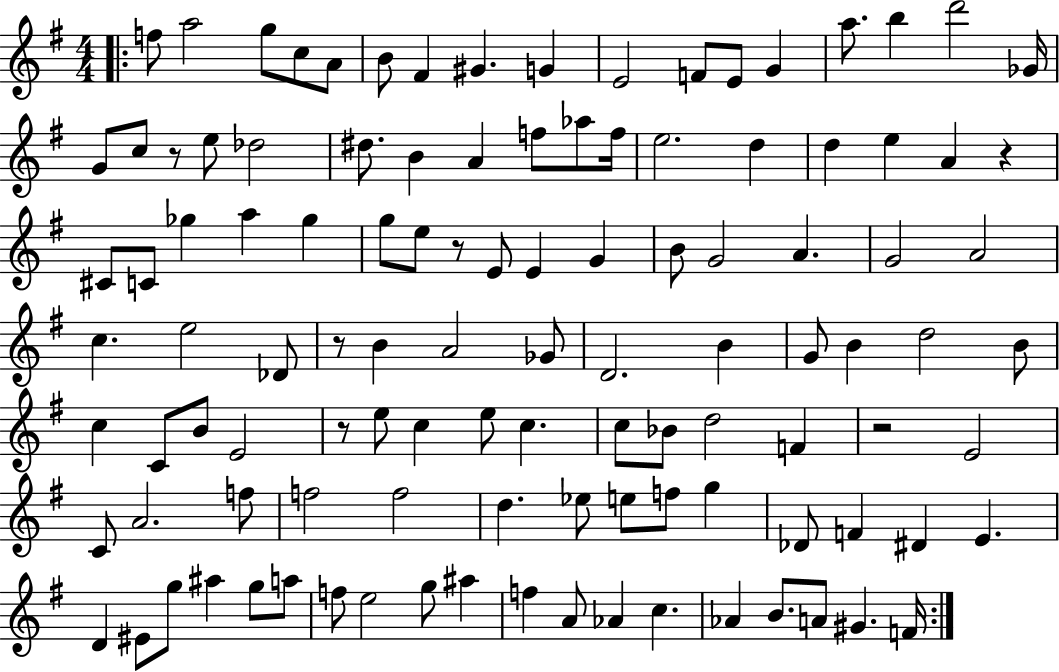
F5/e A5/h G5/e C5/e A4/e B4/e F#4/q G#4/q. G4/q E4/h F4/e E4/e G4/q A5/e. B5/q D6/h Gb4/s G4/e C5/e R/e E5/e Db5/h D#5/e. B4/q A4/q F5/e Ab5/e F5/s E5/h. D5/q D5/q E5/q A4/q R/q C#4/e C4/e Gb5/q A5/q Gb5/q G5/e E5/e R/e E4/e E4/q G4/q B4/e G4/h A4/q. G4/h A4/h C5/q. E5/h Db4/e R/e B4/q A4/h Gb4/e D4/h. B4/q G4/e B4/q D5/h B4/e C5/q C4/e B4/e E4/h R/e E5/e C5/q E5/e C5/q. C5/e Bb4/e D5/h F4/q R/h E4/h C4/e A4/h. F5/e F5/h F5/h D5/q. Eb5/e E5/e F5/e G5/q Db4/e F4/q D#4/q E4/q. D4/q E#4/e G5/e A#5/q G5/e A5/e F5/e E5/h G5/e A#5/q F5/q A4/e Ab4/q C5/q. Ab4/q B4/e. A4/e G#4/q. F4/s